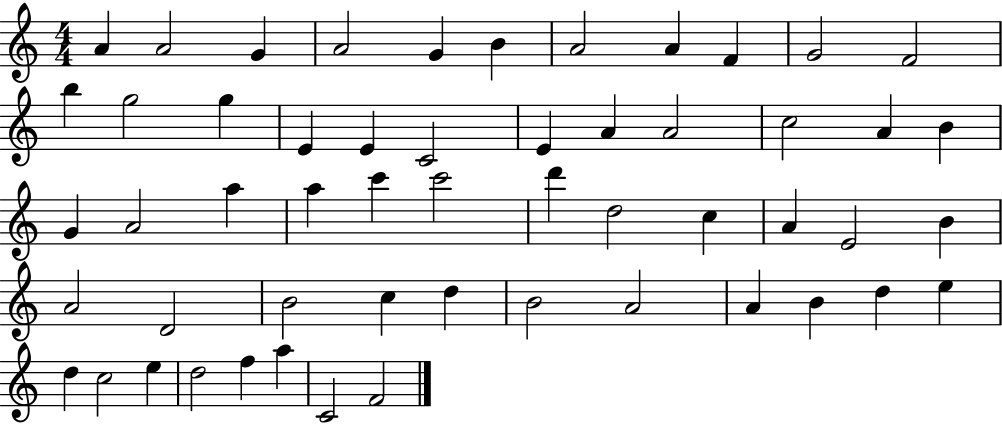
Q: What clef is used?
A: treble